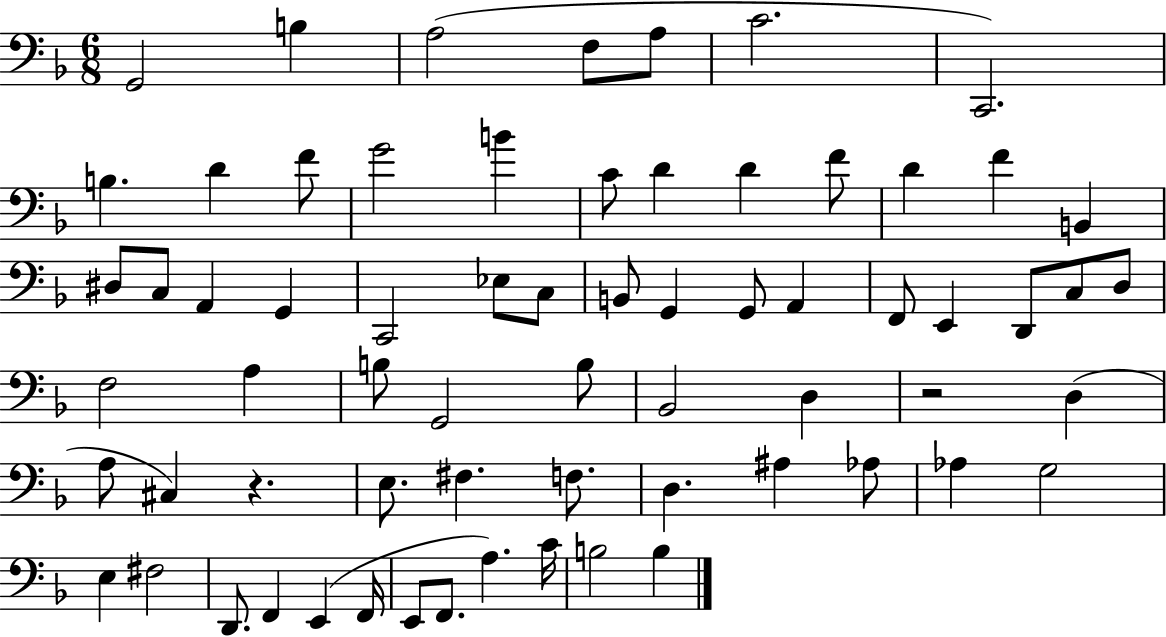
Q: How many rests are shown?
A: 2